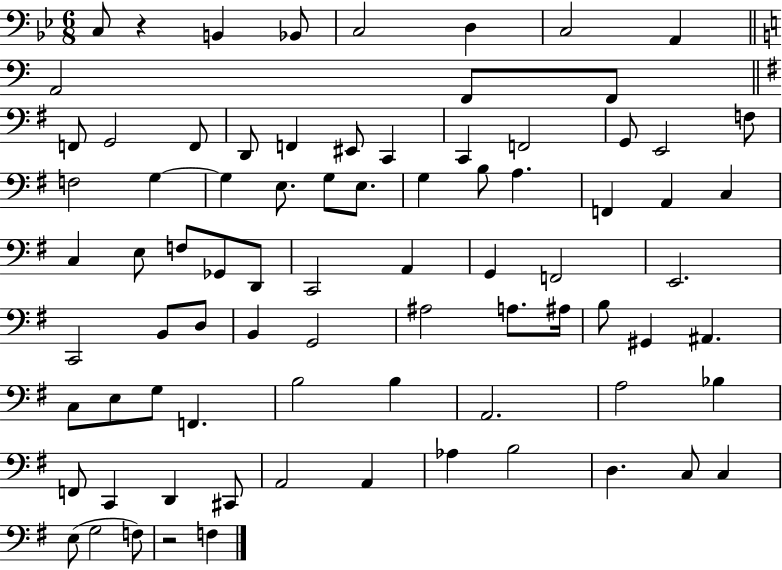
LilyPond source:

{
  \clef bass
  \numericTimeSignature
  \time 6/8
  \key bes \major
  c8 r4 b,4 bes,8 | c2 d4 | c2 a,4 | \bar "||" \break \key c \major a,2 f,8 f,8 | \bar "||" \break \key g \major f,8 g,2 f,8 | d,8 f,4 eis,8 c,4 | c,4 f,2 | g,8 e,2 f8 | \break f2 g4~ | g4 e8. g8 e8. | g4 b8 a4. | f,4 a,4 c4 | \break c4 e8 f8 ges,8 d,8 | c,2 a,4 | g,4 f,2 | e,2. | \break c,2 b,8 d8 | b,4 g,2 | ais2 a8. ais16 | b8 gis,4 ais,4. | \break c8 e8 g8 f,4. | b2 b4 | a,2. | a2 bes4 | \break f,8 c,4 d,4 cis,8 | a,2 a,4 | aes4 b2 | d4. c8 c4 | \break e8( g2 f8) | r2 f4 | \bar "|."
}